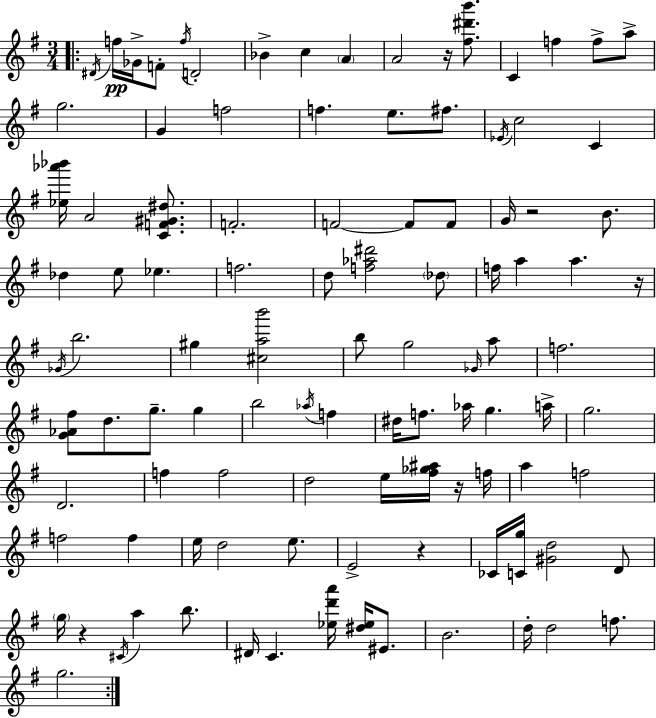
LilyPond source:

{
  \clef treble
  \numericTimeSignature
  \time 3/4
  \key g \major
  \repeat volta 2 { \bar ".|:" \acciaccatura { dis'16 }\pp f''16 ges'16-> f'8-. \acciaccatura { f''16 } d'2-. | bes'4-> c''4 \parenthesize a'4 | a'2 r16 <fis'' dis''' b'''>8. | c'4 f''4 f''8-> a''8-> | \break g''2. | g'4 f''2 | f''4. e''8. fis''8. | \acciaccatura { ees'16 } c''2 c'4 | \break <ees'' aes''' bes'''>16 a'2 <c' f' gis' dis''>8. | f'2.-. | f'2~ f'8 f'8 | g'16 r2 b'8. | \break des''4 e''8 ees''4. | f''2. | d''8 <f'' aes'' dis'''>2 \parenthesize des''8 | f''16 a''4 a''4. r16 | \break \acciaccatura { ges'16 } b''2. | gis''4 <cis'' a'' b'''>2 | b''8 g''2 \grace { ges'16 } a''8 | f''2. | \break <g' aes' fis''>8 d''8. g''8.-- g''4 | b''2 \acciaccatura { aes''16 } f''4 | dis''16 f''8. aes''16 g''4. a''16-> | g''2. | \break d'2. | f''4 f''2 | d''2 e''16 <fis'' ges'' ais''>16 r16 f''16 | a''4 f''2 | \break f''2 f''4 | e''16 d''2 e''8. | e'2-> r4 | ces'16 <c' g''>16 <gis' d''>2 d'8 | \break \parenthesize g''16 r4 \acciaccatura { cis'16 } a''4 b''8. | dis'16 c'4. <ees'' d''' a'''>16 <dis'' ees''>16 eis'8. | b'2. | d''16-. d''2 f''8. | \break g''2. | }
}